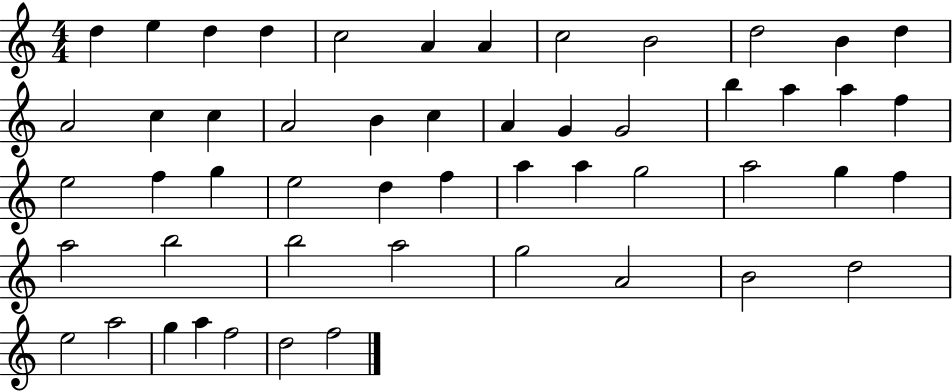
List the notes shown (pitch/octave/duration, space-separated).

D5/q E5/q D5/q D5/q C5/h A4/q A4/q C5/h B4/h D5/h B4/q D5/q A4/h C5/q C5/q A4/h B4/q C5/q A4/q G4/q G4/h B5/q A5/q A5/q F5/q E5/h F5/q G5/q E5/h D5/q F5/q A5/q A5/q G5/h A5/h G5/q F5/q A5/h B5/h B5/h A5/h G5/h A4/h B4/h D5/h E5/h A5/h G5/q A5/q F5/h D5/h F5/h